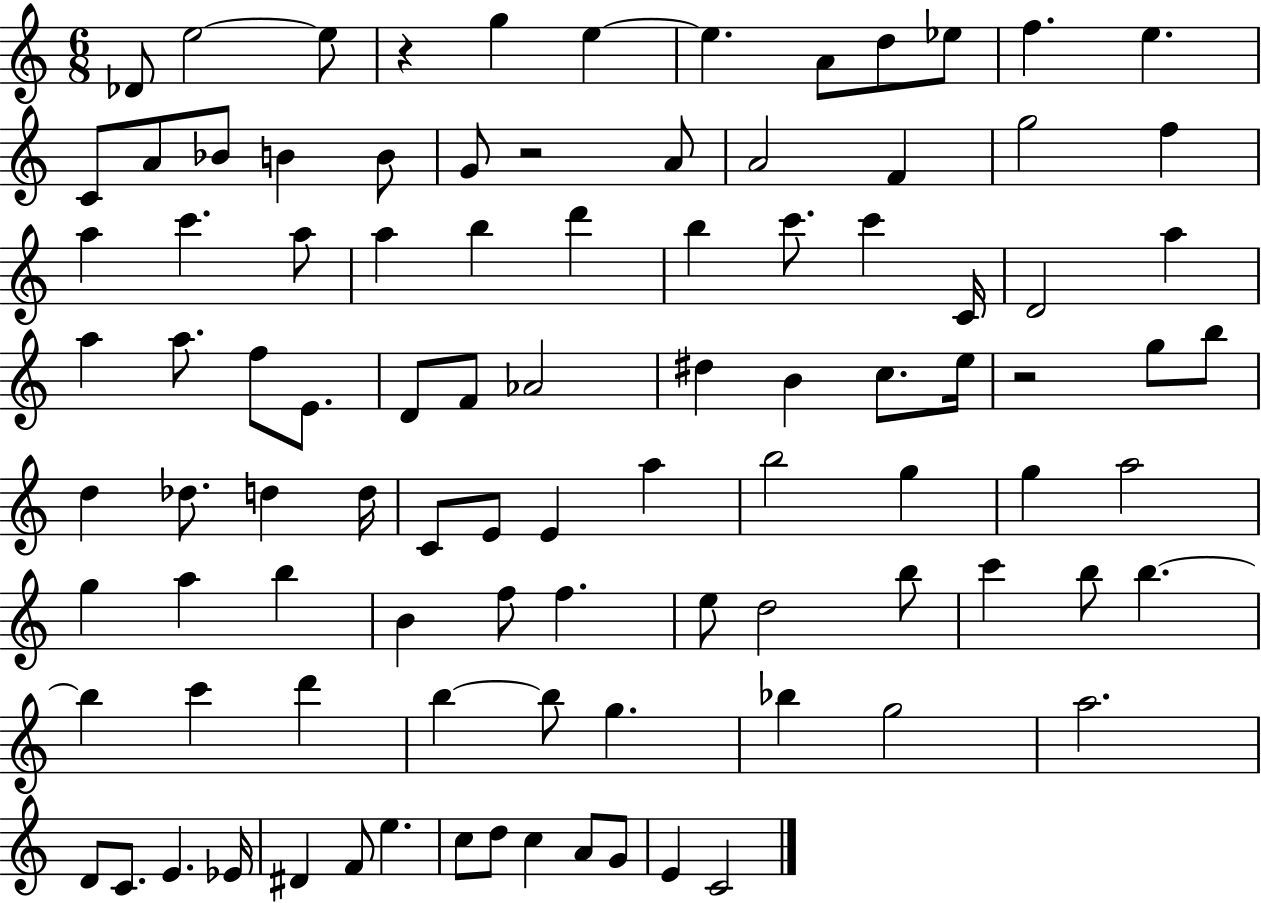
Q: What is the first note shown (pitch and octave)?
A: Db4